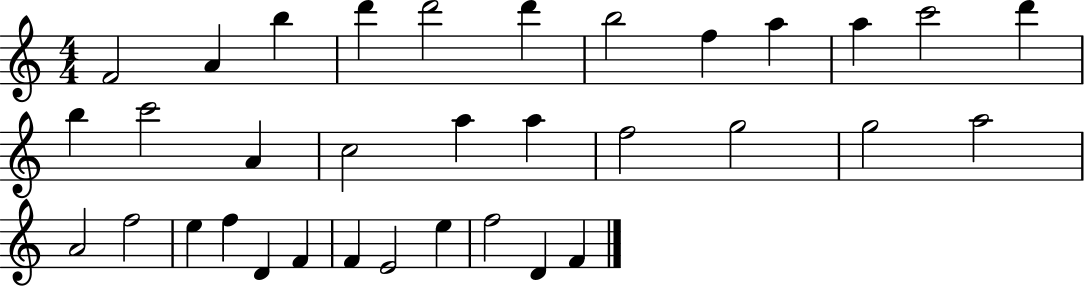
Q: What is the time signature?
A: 4/4